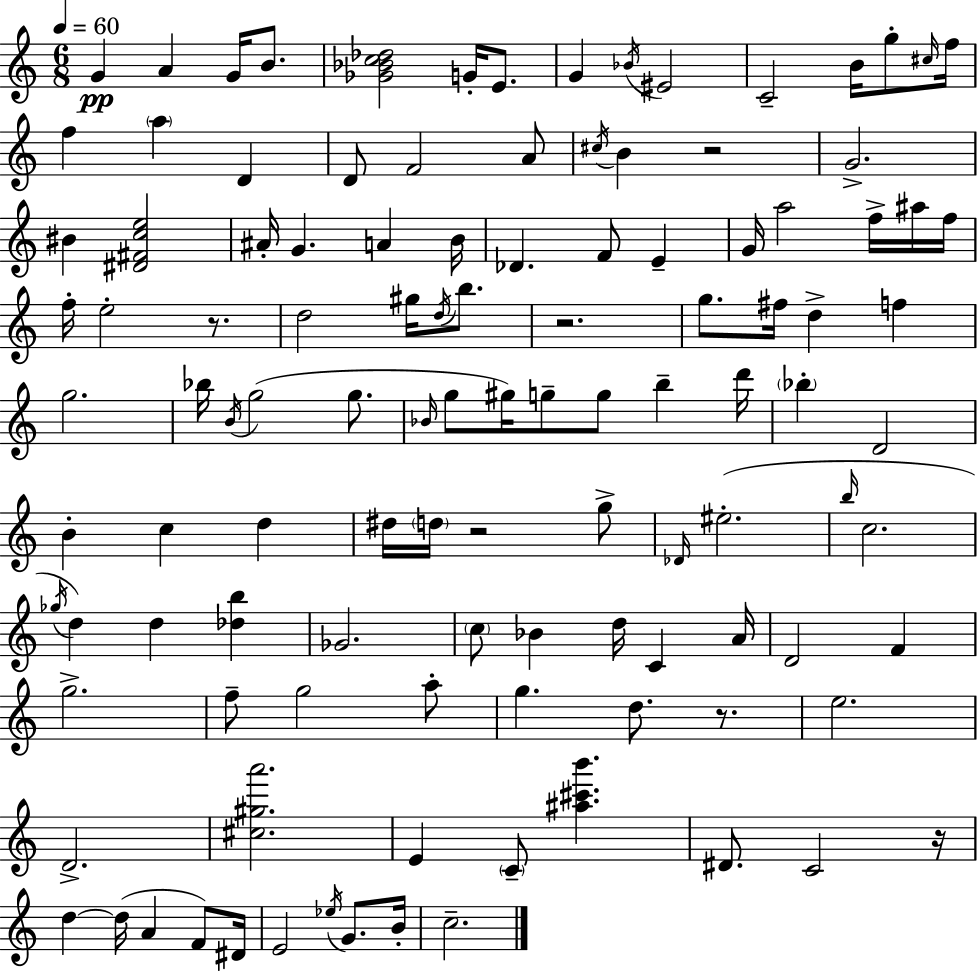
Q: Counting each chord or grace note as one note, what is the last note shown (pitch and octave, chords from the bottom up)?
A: C5